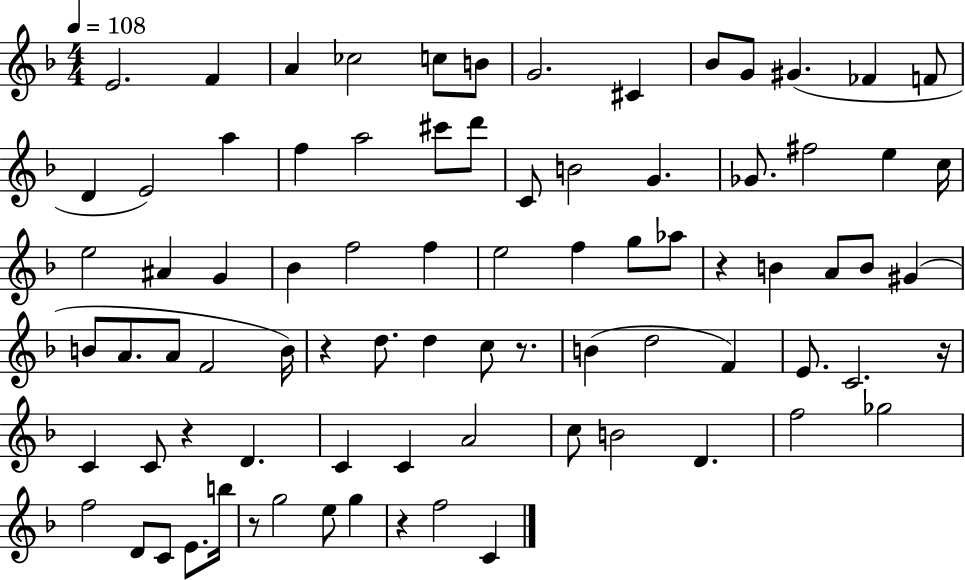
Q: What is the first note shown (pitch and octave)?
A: E4